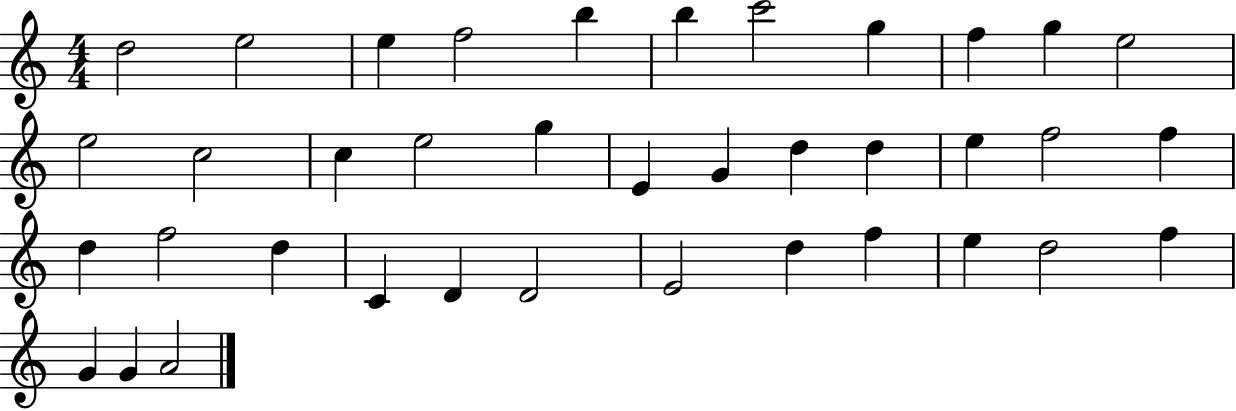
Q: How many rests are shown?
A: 0